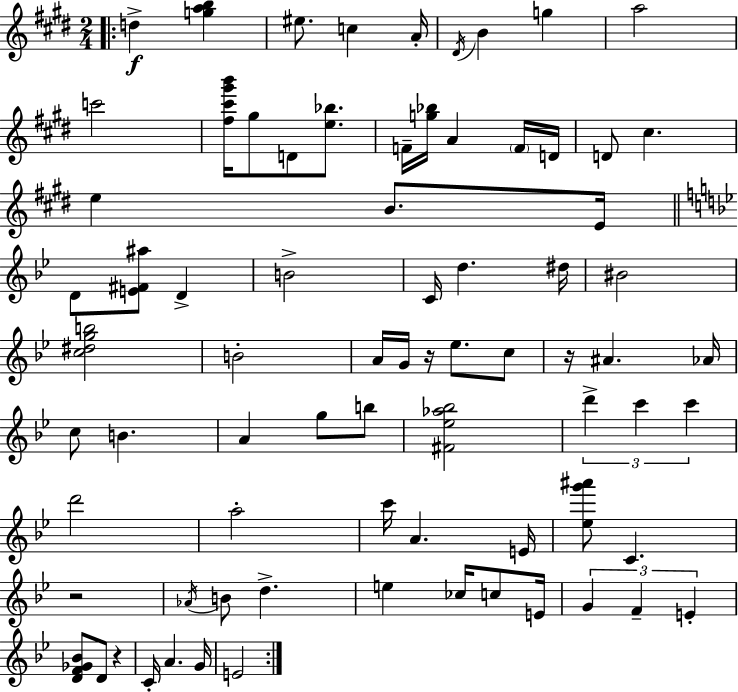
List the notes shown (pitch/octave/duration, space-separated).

D5/q [G5,A5,B5]/q E#5/e. C5/q A4/s {D#4/s} B4/q G5/q A5/h C6/h [F#5,C#6,G#6,B6]/s G#5/e D4/e [E5,Bb5]/e. F4/s [G5,Bb5]/s A4/q F4/s D4/s D4/e C#5/q. E5/q B4/e. E4/s D4/e [E4,F#4,A#5]/e D4/q B4/h C4/s D5/q. D#5/s B#4/h [C5,D#5,G5,B5]/h B4/h A4/s G4/s R/s Eb5/e. C5/e R/s A#4/q. Ab4/s C5/e B4/q. A4/q G5/e B5/e [F#4,Eb5,Ab5,Bb5]/h 3(D6/q C6/q C6/q) D6/h A5/h C6/s A4/q. E4/s [Eb5,G6,A#6]/e C4/q. R/h {Ab4/s} B4/e D5/q. E5/q Cb5/s C5/e E4/s 3(G4/q F4/q E4/q) [D4,F4,Gb4,Bb4]/e D4/e R/q C4/s A4/q. G4/s E4/h